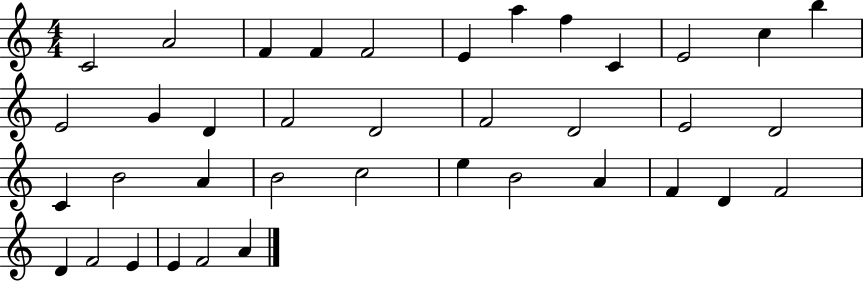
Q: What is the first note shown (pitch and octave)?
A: C4